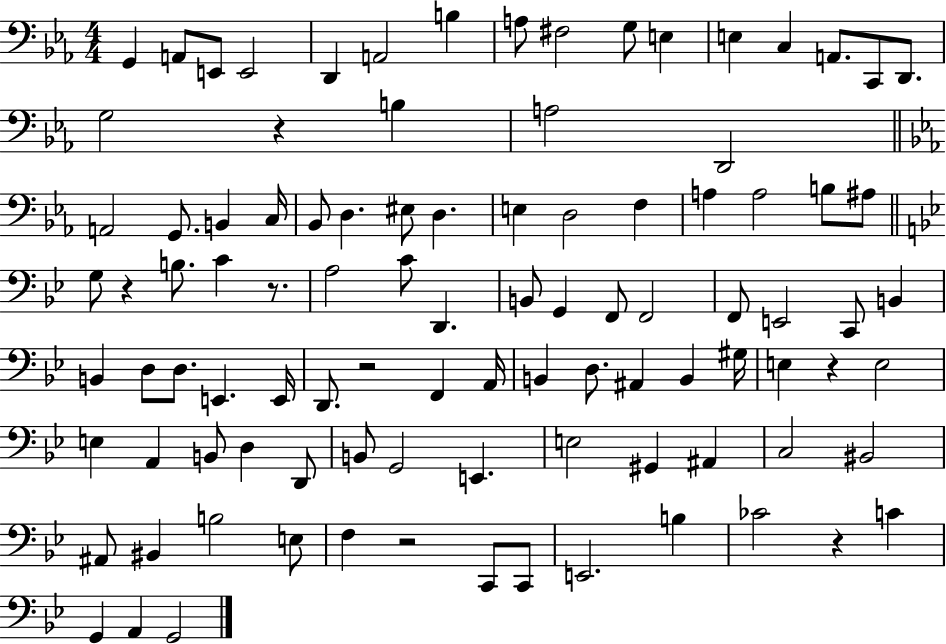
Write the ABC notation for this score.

X:1
T:
M:4/4
L:1/8
K:Eb clef=bass
G,,2 =A,, =E,, =E,,4 | D,,2 =A,,4 =B,2 | =A, ^F,4 G, =E,2 | =E,2 C,2 =A,,3/2 C,, D,,3/2 |
G,4 z2 =B,2 | =A,4 D,,4 ||
K:Eb clef=bass
=A,,4 G,,3/2 =B,,2 C,/2 | B,, D,3 ^E, D,3 | =E,2 D,4 F,2 | =A,2 =A,4 =B, ^A, ||
K:Gm clef=bass
G, z2 =B,3/2 C2 z3/2 | A,4 C D,,3 | =B,, G,,2 F,, F,,4 | F,, =E,,4 C,, =B,,2 |
=B,,2 D, D,3/2 =E,,3 =E,,/2 | D,,3/2 z4 F,,2 A,,/2 | =B,,2 D,3/2 ^A,,2 =B,,2 ^G,/2 | =E,2 z2 =E,4 |
=E,2 A,,2 =B,, D,2 D,, | =B,, G,,4 =E,,3 | =E,4 ^G,,2 ^A,,2 | C,4 ^B,,4 |
^A,, ^B,,2 =B,4 =E, | F,2 z4 C,, C,, | =E,,6 =B,2 | _C4 z2 =C2 |
G,,2 A,,2 G,,4 |]